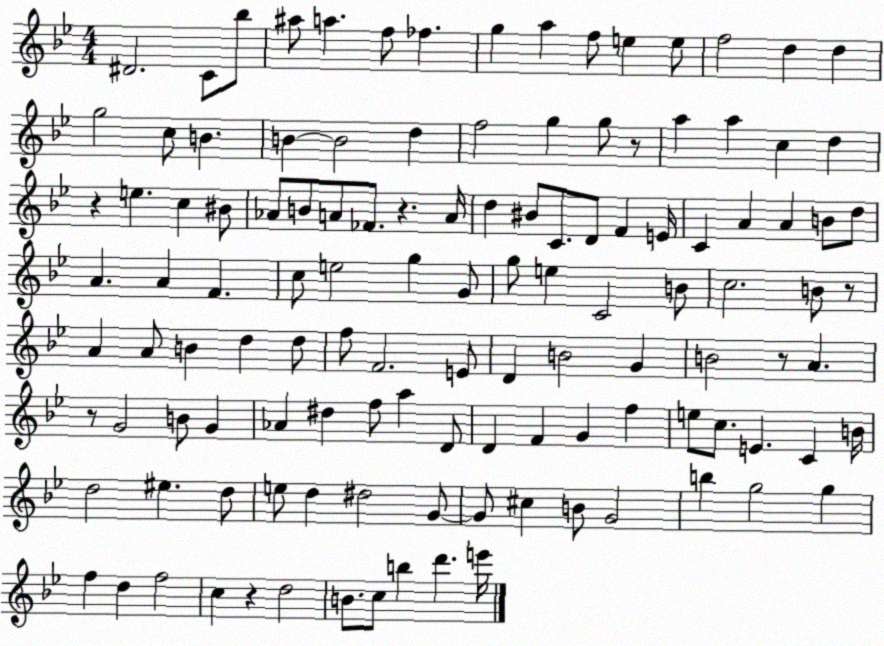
X:1
T:
M:4/4
L:1/8
K:Bb
^D6 C b | ^a =a3 f _f3 | g2 a2 f =e2 =e | f4 d2 d2 |
g4 c =B3 | =B2- =B4 d2 | f4 g2 g z | a2 a2 c2 d2 |
z2 =e3 c2 ^B | _A =B =A _F3/2 z3 =A/2 | d2 ^B C3/2 D F2 =E/2 | C2 A2 A2 =B d |
A3 A2 F3 | c =e4 g2 G | g =e2 C4 =B | c6 =B z |
A2 A =B2 d2 d | f F6 =E | D2 =B4 G2 | =B4 z A3 |
z G4 =B G2 | _A2 ^d2 f =a2 =D | D2 F2 G2 f2 | =e c3/2 =E3 C2 =B/2 |
d4 ^e3 d | =e d2 ^d4 G- | G ^c2 =B G4 | =b2 g4 g2 |
f2 d2 f4 | c2 z2 d4 | =B3/2 c =b2 d'3 =e'/2 |]